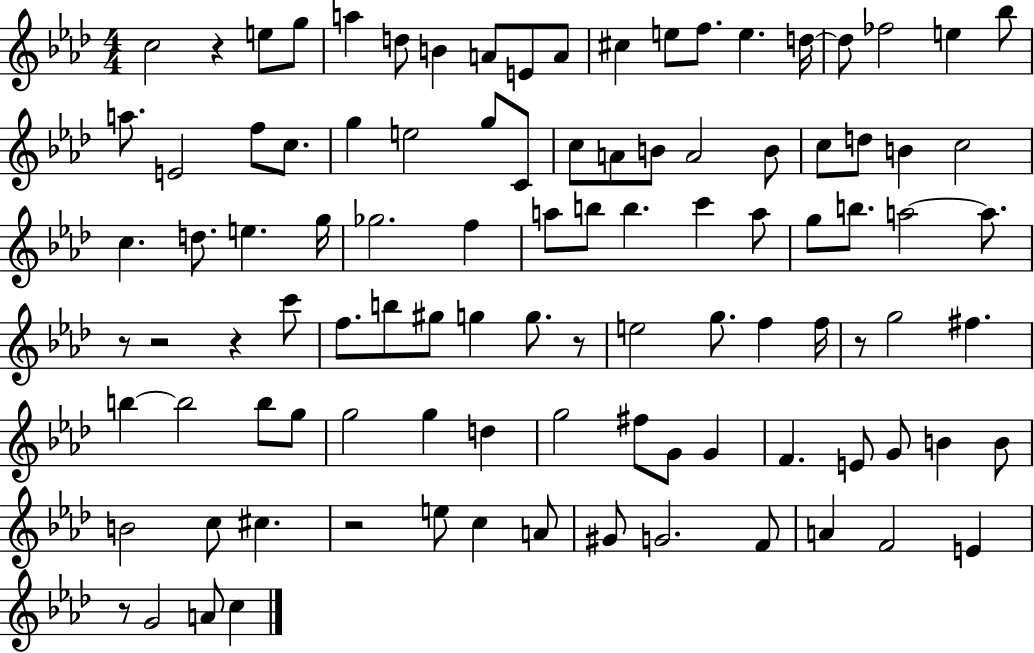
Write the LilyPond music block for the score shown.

{
  \clef treble
  \numericTimeSignature
  \time 4/4
  \key aes \major
  c''2 r4 e''8 g''8 | a''4 d''8 b'4 a'8 e'8 a'8 | cis''4 e''8 f''8. e''4. d''16~ | d''8 fes''2 e''4 bes''8 | \break a''8. e'2 f''8 c''8. | g''4 e''2 g''8 c'8 | c''8 a'8 b'8 a'2 b'8 | c''8 d''8 b'4 c''2 | \break c''4. d''8. e''4. g''16 | ges''2. f''4 | a''8 b''8 b''4. c'''4 a''8 | g''8 b''8. a''2~ a''8. | \break r8 r2 r4 c'''8 | f''8. b''8 gis''8 g''4 g''8. r8 | e''2 g''8. f''4 f''16 | r8 g''2 fis''4. | \break b''4~ b''2 b''8 g''8 | g''2 g''4 d''4 | g''2 fis''8 g'8 g'4 | f'4. e'8 g'8 b'4 b'8 | \break b'2 c''8 cis''4. | r2 e''8 c''4 a'8 | gis'8 g'2. f'8 | a'4 f'2 e'4 | \break r8 g'2 a'8 c''4 | \bar "|."
}